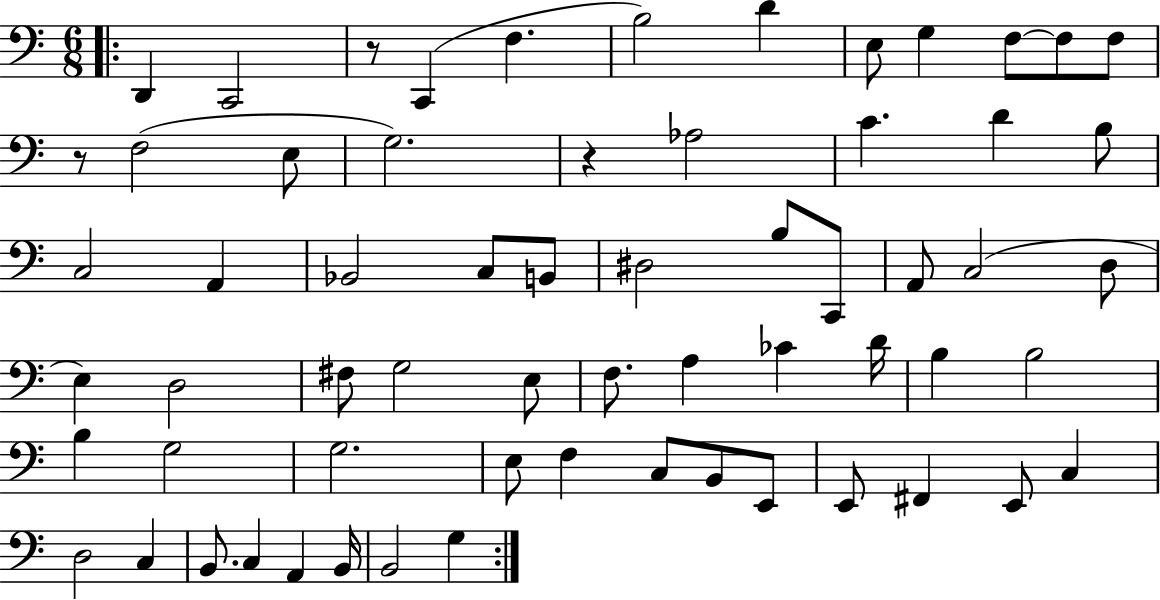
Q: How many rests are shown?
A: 3